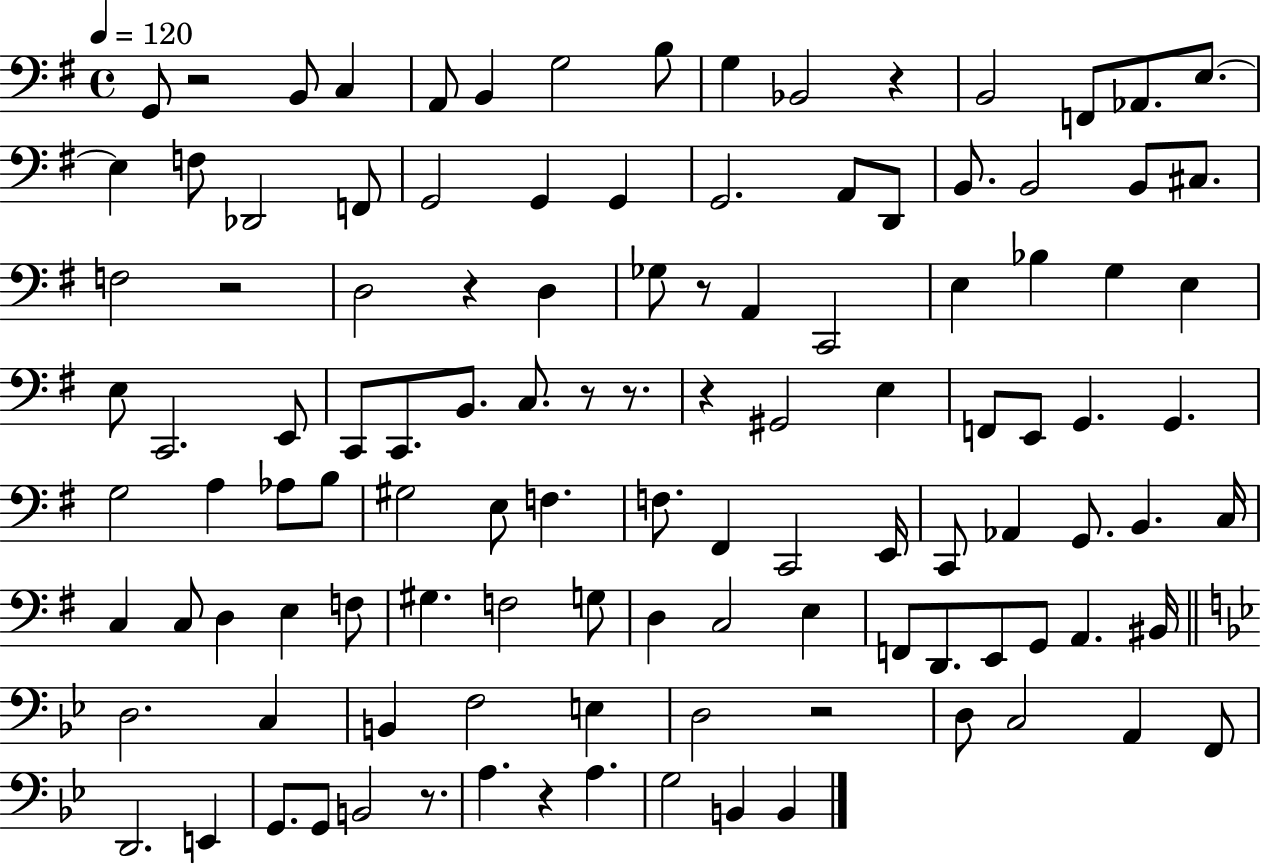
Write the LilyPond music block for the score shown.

{
  \clef bass
  \time 4/4
  \defaultTimeSignature
  \key g \major
  \tempo 4 = 120
  g,8 r2 b,8 c4 | a,8 b,4 g2 b8 | g4 bes,2 r4 | b,2 f,8 aes,8. e8.~ | \break e4 f8 des,2 f,8 | g,2 g,4 g,4 | g,2. a,8 d,8 | b,8. b,2 b,8 cis8. | \break f2 r2 | d2 r4 d4 | ges8 r8 a,4 c,2 | e4 bes4 g4 e4 | \break e8 c,2. e,8 | c,8 c,8. b,8. c8. r8 r8. | r4 gis,2 e4 | f,8 e,8 g,4. g,4. | \break g2 a4 aes8 b8 | gis2 e8 f4. | f8. fis,4 c,2 e,16 | c,8 aes,4 g,8. b,4. c16 | \break c4 c8 d4 e4 f8 | gis4. f2 g8 | d4 c2 e4 | f,8 d,8. e,8 g,8 a,4. bis,16 | \break \bar "||" \break \key bes \major d2. c4 | b,4 f2 e4 | d2 r2 | d8 c2 a,4 f,8 | \break d,2. e,4 | g,8. g,8 b,2 r8. | a4. r4 a4. | g2 b,4 b,4 | \break \bar "|."
}